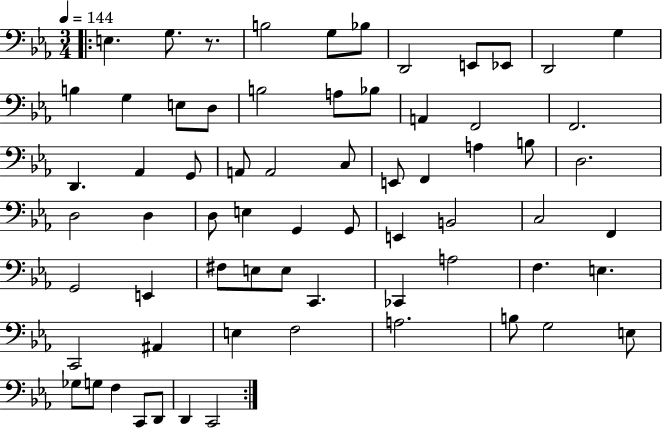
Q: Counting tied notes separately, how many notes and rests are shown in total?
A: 67